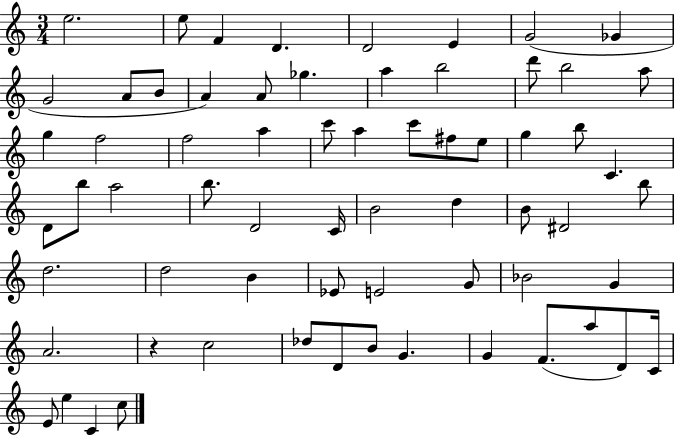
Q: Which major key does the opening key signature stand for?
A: C major